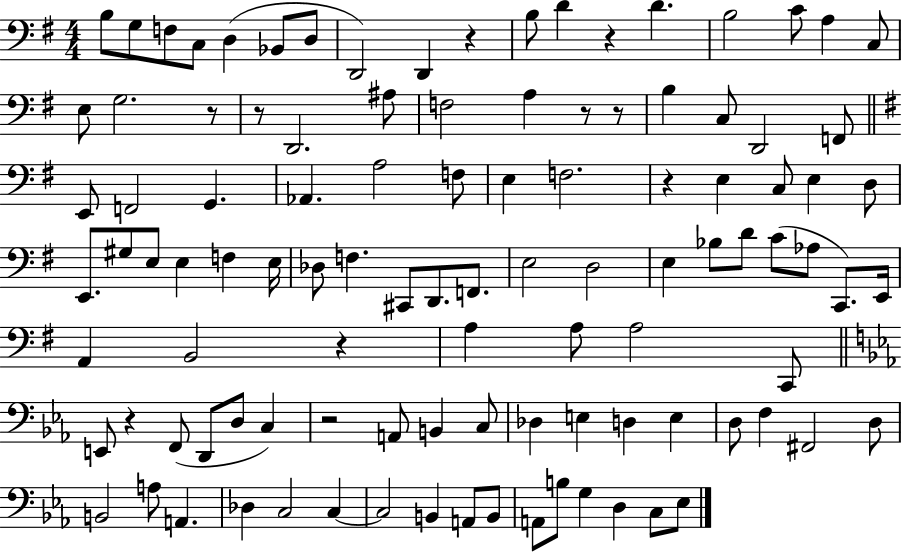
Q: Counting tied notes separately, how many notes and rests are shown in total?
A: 106